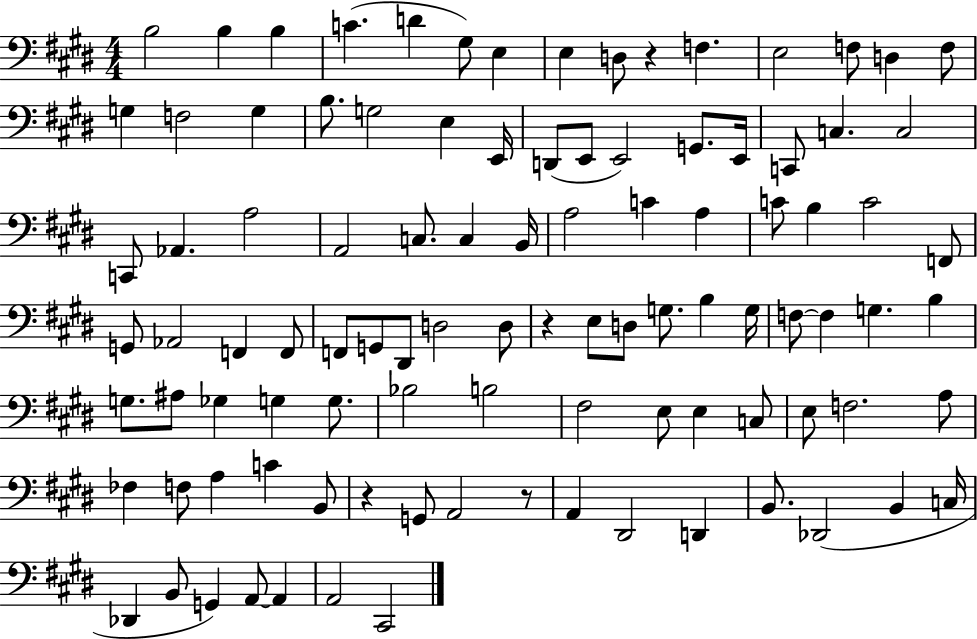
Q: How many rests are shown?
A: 4